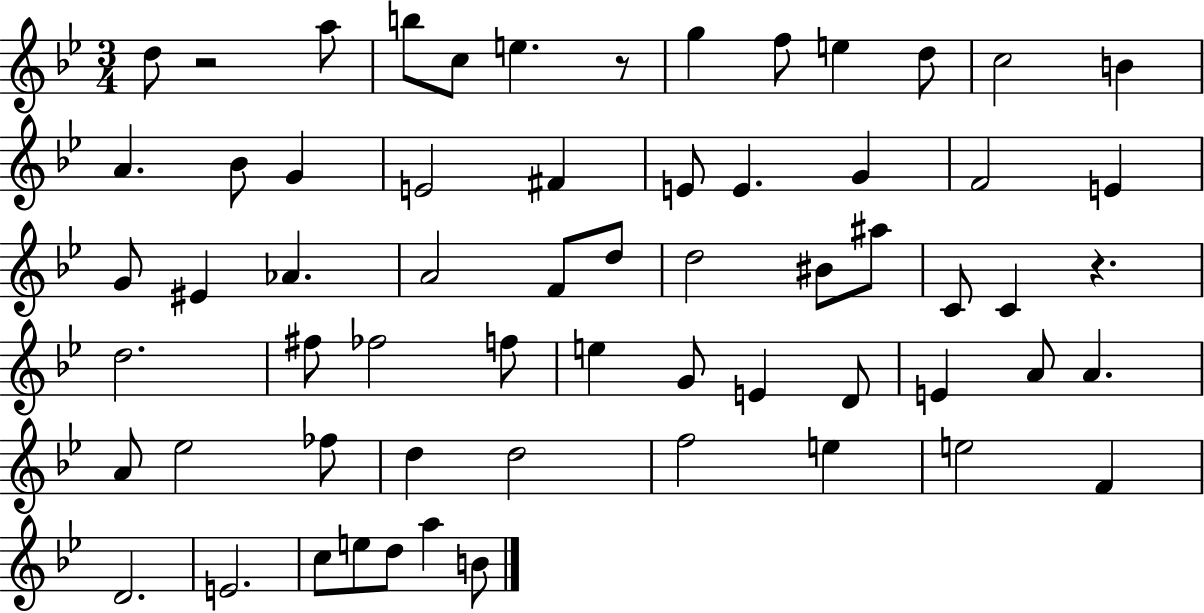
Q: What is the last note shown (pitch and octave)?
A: B4